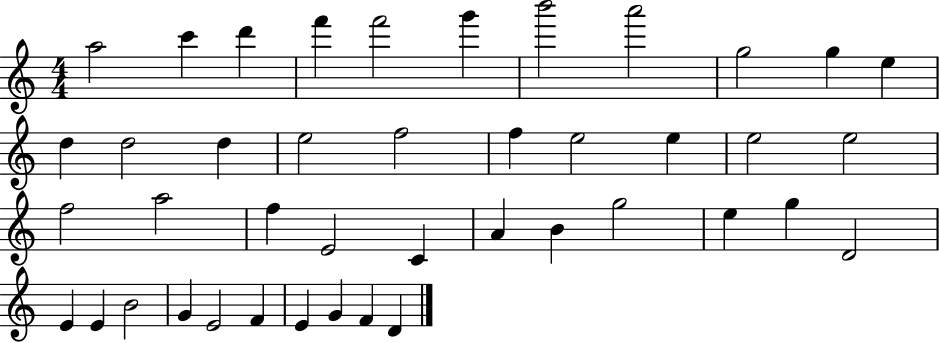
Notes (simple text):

A5/h C6/q D6/q F6/q F6/h G6/q B6/h A6/h G5/h G5/q E5/q D5/q D5/h D5/q E5/h F5/h F5/q E5/h E5/q E5/h E5/h F5/h A5/h F5/q E4/h C4/q A4/q B4/q G5/h E5/q G5/q D4/h E4/q E4/q B4/h G4/q E4/h F4/q E4/q G4/q F4/q D4/q